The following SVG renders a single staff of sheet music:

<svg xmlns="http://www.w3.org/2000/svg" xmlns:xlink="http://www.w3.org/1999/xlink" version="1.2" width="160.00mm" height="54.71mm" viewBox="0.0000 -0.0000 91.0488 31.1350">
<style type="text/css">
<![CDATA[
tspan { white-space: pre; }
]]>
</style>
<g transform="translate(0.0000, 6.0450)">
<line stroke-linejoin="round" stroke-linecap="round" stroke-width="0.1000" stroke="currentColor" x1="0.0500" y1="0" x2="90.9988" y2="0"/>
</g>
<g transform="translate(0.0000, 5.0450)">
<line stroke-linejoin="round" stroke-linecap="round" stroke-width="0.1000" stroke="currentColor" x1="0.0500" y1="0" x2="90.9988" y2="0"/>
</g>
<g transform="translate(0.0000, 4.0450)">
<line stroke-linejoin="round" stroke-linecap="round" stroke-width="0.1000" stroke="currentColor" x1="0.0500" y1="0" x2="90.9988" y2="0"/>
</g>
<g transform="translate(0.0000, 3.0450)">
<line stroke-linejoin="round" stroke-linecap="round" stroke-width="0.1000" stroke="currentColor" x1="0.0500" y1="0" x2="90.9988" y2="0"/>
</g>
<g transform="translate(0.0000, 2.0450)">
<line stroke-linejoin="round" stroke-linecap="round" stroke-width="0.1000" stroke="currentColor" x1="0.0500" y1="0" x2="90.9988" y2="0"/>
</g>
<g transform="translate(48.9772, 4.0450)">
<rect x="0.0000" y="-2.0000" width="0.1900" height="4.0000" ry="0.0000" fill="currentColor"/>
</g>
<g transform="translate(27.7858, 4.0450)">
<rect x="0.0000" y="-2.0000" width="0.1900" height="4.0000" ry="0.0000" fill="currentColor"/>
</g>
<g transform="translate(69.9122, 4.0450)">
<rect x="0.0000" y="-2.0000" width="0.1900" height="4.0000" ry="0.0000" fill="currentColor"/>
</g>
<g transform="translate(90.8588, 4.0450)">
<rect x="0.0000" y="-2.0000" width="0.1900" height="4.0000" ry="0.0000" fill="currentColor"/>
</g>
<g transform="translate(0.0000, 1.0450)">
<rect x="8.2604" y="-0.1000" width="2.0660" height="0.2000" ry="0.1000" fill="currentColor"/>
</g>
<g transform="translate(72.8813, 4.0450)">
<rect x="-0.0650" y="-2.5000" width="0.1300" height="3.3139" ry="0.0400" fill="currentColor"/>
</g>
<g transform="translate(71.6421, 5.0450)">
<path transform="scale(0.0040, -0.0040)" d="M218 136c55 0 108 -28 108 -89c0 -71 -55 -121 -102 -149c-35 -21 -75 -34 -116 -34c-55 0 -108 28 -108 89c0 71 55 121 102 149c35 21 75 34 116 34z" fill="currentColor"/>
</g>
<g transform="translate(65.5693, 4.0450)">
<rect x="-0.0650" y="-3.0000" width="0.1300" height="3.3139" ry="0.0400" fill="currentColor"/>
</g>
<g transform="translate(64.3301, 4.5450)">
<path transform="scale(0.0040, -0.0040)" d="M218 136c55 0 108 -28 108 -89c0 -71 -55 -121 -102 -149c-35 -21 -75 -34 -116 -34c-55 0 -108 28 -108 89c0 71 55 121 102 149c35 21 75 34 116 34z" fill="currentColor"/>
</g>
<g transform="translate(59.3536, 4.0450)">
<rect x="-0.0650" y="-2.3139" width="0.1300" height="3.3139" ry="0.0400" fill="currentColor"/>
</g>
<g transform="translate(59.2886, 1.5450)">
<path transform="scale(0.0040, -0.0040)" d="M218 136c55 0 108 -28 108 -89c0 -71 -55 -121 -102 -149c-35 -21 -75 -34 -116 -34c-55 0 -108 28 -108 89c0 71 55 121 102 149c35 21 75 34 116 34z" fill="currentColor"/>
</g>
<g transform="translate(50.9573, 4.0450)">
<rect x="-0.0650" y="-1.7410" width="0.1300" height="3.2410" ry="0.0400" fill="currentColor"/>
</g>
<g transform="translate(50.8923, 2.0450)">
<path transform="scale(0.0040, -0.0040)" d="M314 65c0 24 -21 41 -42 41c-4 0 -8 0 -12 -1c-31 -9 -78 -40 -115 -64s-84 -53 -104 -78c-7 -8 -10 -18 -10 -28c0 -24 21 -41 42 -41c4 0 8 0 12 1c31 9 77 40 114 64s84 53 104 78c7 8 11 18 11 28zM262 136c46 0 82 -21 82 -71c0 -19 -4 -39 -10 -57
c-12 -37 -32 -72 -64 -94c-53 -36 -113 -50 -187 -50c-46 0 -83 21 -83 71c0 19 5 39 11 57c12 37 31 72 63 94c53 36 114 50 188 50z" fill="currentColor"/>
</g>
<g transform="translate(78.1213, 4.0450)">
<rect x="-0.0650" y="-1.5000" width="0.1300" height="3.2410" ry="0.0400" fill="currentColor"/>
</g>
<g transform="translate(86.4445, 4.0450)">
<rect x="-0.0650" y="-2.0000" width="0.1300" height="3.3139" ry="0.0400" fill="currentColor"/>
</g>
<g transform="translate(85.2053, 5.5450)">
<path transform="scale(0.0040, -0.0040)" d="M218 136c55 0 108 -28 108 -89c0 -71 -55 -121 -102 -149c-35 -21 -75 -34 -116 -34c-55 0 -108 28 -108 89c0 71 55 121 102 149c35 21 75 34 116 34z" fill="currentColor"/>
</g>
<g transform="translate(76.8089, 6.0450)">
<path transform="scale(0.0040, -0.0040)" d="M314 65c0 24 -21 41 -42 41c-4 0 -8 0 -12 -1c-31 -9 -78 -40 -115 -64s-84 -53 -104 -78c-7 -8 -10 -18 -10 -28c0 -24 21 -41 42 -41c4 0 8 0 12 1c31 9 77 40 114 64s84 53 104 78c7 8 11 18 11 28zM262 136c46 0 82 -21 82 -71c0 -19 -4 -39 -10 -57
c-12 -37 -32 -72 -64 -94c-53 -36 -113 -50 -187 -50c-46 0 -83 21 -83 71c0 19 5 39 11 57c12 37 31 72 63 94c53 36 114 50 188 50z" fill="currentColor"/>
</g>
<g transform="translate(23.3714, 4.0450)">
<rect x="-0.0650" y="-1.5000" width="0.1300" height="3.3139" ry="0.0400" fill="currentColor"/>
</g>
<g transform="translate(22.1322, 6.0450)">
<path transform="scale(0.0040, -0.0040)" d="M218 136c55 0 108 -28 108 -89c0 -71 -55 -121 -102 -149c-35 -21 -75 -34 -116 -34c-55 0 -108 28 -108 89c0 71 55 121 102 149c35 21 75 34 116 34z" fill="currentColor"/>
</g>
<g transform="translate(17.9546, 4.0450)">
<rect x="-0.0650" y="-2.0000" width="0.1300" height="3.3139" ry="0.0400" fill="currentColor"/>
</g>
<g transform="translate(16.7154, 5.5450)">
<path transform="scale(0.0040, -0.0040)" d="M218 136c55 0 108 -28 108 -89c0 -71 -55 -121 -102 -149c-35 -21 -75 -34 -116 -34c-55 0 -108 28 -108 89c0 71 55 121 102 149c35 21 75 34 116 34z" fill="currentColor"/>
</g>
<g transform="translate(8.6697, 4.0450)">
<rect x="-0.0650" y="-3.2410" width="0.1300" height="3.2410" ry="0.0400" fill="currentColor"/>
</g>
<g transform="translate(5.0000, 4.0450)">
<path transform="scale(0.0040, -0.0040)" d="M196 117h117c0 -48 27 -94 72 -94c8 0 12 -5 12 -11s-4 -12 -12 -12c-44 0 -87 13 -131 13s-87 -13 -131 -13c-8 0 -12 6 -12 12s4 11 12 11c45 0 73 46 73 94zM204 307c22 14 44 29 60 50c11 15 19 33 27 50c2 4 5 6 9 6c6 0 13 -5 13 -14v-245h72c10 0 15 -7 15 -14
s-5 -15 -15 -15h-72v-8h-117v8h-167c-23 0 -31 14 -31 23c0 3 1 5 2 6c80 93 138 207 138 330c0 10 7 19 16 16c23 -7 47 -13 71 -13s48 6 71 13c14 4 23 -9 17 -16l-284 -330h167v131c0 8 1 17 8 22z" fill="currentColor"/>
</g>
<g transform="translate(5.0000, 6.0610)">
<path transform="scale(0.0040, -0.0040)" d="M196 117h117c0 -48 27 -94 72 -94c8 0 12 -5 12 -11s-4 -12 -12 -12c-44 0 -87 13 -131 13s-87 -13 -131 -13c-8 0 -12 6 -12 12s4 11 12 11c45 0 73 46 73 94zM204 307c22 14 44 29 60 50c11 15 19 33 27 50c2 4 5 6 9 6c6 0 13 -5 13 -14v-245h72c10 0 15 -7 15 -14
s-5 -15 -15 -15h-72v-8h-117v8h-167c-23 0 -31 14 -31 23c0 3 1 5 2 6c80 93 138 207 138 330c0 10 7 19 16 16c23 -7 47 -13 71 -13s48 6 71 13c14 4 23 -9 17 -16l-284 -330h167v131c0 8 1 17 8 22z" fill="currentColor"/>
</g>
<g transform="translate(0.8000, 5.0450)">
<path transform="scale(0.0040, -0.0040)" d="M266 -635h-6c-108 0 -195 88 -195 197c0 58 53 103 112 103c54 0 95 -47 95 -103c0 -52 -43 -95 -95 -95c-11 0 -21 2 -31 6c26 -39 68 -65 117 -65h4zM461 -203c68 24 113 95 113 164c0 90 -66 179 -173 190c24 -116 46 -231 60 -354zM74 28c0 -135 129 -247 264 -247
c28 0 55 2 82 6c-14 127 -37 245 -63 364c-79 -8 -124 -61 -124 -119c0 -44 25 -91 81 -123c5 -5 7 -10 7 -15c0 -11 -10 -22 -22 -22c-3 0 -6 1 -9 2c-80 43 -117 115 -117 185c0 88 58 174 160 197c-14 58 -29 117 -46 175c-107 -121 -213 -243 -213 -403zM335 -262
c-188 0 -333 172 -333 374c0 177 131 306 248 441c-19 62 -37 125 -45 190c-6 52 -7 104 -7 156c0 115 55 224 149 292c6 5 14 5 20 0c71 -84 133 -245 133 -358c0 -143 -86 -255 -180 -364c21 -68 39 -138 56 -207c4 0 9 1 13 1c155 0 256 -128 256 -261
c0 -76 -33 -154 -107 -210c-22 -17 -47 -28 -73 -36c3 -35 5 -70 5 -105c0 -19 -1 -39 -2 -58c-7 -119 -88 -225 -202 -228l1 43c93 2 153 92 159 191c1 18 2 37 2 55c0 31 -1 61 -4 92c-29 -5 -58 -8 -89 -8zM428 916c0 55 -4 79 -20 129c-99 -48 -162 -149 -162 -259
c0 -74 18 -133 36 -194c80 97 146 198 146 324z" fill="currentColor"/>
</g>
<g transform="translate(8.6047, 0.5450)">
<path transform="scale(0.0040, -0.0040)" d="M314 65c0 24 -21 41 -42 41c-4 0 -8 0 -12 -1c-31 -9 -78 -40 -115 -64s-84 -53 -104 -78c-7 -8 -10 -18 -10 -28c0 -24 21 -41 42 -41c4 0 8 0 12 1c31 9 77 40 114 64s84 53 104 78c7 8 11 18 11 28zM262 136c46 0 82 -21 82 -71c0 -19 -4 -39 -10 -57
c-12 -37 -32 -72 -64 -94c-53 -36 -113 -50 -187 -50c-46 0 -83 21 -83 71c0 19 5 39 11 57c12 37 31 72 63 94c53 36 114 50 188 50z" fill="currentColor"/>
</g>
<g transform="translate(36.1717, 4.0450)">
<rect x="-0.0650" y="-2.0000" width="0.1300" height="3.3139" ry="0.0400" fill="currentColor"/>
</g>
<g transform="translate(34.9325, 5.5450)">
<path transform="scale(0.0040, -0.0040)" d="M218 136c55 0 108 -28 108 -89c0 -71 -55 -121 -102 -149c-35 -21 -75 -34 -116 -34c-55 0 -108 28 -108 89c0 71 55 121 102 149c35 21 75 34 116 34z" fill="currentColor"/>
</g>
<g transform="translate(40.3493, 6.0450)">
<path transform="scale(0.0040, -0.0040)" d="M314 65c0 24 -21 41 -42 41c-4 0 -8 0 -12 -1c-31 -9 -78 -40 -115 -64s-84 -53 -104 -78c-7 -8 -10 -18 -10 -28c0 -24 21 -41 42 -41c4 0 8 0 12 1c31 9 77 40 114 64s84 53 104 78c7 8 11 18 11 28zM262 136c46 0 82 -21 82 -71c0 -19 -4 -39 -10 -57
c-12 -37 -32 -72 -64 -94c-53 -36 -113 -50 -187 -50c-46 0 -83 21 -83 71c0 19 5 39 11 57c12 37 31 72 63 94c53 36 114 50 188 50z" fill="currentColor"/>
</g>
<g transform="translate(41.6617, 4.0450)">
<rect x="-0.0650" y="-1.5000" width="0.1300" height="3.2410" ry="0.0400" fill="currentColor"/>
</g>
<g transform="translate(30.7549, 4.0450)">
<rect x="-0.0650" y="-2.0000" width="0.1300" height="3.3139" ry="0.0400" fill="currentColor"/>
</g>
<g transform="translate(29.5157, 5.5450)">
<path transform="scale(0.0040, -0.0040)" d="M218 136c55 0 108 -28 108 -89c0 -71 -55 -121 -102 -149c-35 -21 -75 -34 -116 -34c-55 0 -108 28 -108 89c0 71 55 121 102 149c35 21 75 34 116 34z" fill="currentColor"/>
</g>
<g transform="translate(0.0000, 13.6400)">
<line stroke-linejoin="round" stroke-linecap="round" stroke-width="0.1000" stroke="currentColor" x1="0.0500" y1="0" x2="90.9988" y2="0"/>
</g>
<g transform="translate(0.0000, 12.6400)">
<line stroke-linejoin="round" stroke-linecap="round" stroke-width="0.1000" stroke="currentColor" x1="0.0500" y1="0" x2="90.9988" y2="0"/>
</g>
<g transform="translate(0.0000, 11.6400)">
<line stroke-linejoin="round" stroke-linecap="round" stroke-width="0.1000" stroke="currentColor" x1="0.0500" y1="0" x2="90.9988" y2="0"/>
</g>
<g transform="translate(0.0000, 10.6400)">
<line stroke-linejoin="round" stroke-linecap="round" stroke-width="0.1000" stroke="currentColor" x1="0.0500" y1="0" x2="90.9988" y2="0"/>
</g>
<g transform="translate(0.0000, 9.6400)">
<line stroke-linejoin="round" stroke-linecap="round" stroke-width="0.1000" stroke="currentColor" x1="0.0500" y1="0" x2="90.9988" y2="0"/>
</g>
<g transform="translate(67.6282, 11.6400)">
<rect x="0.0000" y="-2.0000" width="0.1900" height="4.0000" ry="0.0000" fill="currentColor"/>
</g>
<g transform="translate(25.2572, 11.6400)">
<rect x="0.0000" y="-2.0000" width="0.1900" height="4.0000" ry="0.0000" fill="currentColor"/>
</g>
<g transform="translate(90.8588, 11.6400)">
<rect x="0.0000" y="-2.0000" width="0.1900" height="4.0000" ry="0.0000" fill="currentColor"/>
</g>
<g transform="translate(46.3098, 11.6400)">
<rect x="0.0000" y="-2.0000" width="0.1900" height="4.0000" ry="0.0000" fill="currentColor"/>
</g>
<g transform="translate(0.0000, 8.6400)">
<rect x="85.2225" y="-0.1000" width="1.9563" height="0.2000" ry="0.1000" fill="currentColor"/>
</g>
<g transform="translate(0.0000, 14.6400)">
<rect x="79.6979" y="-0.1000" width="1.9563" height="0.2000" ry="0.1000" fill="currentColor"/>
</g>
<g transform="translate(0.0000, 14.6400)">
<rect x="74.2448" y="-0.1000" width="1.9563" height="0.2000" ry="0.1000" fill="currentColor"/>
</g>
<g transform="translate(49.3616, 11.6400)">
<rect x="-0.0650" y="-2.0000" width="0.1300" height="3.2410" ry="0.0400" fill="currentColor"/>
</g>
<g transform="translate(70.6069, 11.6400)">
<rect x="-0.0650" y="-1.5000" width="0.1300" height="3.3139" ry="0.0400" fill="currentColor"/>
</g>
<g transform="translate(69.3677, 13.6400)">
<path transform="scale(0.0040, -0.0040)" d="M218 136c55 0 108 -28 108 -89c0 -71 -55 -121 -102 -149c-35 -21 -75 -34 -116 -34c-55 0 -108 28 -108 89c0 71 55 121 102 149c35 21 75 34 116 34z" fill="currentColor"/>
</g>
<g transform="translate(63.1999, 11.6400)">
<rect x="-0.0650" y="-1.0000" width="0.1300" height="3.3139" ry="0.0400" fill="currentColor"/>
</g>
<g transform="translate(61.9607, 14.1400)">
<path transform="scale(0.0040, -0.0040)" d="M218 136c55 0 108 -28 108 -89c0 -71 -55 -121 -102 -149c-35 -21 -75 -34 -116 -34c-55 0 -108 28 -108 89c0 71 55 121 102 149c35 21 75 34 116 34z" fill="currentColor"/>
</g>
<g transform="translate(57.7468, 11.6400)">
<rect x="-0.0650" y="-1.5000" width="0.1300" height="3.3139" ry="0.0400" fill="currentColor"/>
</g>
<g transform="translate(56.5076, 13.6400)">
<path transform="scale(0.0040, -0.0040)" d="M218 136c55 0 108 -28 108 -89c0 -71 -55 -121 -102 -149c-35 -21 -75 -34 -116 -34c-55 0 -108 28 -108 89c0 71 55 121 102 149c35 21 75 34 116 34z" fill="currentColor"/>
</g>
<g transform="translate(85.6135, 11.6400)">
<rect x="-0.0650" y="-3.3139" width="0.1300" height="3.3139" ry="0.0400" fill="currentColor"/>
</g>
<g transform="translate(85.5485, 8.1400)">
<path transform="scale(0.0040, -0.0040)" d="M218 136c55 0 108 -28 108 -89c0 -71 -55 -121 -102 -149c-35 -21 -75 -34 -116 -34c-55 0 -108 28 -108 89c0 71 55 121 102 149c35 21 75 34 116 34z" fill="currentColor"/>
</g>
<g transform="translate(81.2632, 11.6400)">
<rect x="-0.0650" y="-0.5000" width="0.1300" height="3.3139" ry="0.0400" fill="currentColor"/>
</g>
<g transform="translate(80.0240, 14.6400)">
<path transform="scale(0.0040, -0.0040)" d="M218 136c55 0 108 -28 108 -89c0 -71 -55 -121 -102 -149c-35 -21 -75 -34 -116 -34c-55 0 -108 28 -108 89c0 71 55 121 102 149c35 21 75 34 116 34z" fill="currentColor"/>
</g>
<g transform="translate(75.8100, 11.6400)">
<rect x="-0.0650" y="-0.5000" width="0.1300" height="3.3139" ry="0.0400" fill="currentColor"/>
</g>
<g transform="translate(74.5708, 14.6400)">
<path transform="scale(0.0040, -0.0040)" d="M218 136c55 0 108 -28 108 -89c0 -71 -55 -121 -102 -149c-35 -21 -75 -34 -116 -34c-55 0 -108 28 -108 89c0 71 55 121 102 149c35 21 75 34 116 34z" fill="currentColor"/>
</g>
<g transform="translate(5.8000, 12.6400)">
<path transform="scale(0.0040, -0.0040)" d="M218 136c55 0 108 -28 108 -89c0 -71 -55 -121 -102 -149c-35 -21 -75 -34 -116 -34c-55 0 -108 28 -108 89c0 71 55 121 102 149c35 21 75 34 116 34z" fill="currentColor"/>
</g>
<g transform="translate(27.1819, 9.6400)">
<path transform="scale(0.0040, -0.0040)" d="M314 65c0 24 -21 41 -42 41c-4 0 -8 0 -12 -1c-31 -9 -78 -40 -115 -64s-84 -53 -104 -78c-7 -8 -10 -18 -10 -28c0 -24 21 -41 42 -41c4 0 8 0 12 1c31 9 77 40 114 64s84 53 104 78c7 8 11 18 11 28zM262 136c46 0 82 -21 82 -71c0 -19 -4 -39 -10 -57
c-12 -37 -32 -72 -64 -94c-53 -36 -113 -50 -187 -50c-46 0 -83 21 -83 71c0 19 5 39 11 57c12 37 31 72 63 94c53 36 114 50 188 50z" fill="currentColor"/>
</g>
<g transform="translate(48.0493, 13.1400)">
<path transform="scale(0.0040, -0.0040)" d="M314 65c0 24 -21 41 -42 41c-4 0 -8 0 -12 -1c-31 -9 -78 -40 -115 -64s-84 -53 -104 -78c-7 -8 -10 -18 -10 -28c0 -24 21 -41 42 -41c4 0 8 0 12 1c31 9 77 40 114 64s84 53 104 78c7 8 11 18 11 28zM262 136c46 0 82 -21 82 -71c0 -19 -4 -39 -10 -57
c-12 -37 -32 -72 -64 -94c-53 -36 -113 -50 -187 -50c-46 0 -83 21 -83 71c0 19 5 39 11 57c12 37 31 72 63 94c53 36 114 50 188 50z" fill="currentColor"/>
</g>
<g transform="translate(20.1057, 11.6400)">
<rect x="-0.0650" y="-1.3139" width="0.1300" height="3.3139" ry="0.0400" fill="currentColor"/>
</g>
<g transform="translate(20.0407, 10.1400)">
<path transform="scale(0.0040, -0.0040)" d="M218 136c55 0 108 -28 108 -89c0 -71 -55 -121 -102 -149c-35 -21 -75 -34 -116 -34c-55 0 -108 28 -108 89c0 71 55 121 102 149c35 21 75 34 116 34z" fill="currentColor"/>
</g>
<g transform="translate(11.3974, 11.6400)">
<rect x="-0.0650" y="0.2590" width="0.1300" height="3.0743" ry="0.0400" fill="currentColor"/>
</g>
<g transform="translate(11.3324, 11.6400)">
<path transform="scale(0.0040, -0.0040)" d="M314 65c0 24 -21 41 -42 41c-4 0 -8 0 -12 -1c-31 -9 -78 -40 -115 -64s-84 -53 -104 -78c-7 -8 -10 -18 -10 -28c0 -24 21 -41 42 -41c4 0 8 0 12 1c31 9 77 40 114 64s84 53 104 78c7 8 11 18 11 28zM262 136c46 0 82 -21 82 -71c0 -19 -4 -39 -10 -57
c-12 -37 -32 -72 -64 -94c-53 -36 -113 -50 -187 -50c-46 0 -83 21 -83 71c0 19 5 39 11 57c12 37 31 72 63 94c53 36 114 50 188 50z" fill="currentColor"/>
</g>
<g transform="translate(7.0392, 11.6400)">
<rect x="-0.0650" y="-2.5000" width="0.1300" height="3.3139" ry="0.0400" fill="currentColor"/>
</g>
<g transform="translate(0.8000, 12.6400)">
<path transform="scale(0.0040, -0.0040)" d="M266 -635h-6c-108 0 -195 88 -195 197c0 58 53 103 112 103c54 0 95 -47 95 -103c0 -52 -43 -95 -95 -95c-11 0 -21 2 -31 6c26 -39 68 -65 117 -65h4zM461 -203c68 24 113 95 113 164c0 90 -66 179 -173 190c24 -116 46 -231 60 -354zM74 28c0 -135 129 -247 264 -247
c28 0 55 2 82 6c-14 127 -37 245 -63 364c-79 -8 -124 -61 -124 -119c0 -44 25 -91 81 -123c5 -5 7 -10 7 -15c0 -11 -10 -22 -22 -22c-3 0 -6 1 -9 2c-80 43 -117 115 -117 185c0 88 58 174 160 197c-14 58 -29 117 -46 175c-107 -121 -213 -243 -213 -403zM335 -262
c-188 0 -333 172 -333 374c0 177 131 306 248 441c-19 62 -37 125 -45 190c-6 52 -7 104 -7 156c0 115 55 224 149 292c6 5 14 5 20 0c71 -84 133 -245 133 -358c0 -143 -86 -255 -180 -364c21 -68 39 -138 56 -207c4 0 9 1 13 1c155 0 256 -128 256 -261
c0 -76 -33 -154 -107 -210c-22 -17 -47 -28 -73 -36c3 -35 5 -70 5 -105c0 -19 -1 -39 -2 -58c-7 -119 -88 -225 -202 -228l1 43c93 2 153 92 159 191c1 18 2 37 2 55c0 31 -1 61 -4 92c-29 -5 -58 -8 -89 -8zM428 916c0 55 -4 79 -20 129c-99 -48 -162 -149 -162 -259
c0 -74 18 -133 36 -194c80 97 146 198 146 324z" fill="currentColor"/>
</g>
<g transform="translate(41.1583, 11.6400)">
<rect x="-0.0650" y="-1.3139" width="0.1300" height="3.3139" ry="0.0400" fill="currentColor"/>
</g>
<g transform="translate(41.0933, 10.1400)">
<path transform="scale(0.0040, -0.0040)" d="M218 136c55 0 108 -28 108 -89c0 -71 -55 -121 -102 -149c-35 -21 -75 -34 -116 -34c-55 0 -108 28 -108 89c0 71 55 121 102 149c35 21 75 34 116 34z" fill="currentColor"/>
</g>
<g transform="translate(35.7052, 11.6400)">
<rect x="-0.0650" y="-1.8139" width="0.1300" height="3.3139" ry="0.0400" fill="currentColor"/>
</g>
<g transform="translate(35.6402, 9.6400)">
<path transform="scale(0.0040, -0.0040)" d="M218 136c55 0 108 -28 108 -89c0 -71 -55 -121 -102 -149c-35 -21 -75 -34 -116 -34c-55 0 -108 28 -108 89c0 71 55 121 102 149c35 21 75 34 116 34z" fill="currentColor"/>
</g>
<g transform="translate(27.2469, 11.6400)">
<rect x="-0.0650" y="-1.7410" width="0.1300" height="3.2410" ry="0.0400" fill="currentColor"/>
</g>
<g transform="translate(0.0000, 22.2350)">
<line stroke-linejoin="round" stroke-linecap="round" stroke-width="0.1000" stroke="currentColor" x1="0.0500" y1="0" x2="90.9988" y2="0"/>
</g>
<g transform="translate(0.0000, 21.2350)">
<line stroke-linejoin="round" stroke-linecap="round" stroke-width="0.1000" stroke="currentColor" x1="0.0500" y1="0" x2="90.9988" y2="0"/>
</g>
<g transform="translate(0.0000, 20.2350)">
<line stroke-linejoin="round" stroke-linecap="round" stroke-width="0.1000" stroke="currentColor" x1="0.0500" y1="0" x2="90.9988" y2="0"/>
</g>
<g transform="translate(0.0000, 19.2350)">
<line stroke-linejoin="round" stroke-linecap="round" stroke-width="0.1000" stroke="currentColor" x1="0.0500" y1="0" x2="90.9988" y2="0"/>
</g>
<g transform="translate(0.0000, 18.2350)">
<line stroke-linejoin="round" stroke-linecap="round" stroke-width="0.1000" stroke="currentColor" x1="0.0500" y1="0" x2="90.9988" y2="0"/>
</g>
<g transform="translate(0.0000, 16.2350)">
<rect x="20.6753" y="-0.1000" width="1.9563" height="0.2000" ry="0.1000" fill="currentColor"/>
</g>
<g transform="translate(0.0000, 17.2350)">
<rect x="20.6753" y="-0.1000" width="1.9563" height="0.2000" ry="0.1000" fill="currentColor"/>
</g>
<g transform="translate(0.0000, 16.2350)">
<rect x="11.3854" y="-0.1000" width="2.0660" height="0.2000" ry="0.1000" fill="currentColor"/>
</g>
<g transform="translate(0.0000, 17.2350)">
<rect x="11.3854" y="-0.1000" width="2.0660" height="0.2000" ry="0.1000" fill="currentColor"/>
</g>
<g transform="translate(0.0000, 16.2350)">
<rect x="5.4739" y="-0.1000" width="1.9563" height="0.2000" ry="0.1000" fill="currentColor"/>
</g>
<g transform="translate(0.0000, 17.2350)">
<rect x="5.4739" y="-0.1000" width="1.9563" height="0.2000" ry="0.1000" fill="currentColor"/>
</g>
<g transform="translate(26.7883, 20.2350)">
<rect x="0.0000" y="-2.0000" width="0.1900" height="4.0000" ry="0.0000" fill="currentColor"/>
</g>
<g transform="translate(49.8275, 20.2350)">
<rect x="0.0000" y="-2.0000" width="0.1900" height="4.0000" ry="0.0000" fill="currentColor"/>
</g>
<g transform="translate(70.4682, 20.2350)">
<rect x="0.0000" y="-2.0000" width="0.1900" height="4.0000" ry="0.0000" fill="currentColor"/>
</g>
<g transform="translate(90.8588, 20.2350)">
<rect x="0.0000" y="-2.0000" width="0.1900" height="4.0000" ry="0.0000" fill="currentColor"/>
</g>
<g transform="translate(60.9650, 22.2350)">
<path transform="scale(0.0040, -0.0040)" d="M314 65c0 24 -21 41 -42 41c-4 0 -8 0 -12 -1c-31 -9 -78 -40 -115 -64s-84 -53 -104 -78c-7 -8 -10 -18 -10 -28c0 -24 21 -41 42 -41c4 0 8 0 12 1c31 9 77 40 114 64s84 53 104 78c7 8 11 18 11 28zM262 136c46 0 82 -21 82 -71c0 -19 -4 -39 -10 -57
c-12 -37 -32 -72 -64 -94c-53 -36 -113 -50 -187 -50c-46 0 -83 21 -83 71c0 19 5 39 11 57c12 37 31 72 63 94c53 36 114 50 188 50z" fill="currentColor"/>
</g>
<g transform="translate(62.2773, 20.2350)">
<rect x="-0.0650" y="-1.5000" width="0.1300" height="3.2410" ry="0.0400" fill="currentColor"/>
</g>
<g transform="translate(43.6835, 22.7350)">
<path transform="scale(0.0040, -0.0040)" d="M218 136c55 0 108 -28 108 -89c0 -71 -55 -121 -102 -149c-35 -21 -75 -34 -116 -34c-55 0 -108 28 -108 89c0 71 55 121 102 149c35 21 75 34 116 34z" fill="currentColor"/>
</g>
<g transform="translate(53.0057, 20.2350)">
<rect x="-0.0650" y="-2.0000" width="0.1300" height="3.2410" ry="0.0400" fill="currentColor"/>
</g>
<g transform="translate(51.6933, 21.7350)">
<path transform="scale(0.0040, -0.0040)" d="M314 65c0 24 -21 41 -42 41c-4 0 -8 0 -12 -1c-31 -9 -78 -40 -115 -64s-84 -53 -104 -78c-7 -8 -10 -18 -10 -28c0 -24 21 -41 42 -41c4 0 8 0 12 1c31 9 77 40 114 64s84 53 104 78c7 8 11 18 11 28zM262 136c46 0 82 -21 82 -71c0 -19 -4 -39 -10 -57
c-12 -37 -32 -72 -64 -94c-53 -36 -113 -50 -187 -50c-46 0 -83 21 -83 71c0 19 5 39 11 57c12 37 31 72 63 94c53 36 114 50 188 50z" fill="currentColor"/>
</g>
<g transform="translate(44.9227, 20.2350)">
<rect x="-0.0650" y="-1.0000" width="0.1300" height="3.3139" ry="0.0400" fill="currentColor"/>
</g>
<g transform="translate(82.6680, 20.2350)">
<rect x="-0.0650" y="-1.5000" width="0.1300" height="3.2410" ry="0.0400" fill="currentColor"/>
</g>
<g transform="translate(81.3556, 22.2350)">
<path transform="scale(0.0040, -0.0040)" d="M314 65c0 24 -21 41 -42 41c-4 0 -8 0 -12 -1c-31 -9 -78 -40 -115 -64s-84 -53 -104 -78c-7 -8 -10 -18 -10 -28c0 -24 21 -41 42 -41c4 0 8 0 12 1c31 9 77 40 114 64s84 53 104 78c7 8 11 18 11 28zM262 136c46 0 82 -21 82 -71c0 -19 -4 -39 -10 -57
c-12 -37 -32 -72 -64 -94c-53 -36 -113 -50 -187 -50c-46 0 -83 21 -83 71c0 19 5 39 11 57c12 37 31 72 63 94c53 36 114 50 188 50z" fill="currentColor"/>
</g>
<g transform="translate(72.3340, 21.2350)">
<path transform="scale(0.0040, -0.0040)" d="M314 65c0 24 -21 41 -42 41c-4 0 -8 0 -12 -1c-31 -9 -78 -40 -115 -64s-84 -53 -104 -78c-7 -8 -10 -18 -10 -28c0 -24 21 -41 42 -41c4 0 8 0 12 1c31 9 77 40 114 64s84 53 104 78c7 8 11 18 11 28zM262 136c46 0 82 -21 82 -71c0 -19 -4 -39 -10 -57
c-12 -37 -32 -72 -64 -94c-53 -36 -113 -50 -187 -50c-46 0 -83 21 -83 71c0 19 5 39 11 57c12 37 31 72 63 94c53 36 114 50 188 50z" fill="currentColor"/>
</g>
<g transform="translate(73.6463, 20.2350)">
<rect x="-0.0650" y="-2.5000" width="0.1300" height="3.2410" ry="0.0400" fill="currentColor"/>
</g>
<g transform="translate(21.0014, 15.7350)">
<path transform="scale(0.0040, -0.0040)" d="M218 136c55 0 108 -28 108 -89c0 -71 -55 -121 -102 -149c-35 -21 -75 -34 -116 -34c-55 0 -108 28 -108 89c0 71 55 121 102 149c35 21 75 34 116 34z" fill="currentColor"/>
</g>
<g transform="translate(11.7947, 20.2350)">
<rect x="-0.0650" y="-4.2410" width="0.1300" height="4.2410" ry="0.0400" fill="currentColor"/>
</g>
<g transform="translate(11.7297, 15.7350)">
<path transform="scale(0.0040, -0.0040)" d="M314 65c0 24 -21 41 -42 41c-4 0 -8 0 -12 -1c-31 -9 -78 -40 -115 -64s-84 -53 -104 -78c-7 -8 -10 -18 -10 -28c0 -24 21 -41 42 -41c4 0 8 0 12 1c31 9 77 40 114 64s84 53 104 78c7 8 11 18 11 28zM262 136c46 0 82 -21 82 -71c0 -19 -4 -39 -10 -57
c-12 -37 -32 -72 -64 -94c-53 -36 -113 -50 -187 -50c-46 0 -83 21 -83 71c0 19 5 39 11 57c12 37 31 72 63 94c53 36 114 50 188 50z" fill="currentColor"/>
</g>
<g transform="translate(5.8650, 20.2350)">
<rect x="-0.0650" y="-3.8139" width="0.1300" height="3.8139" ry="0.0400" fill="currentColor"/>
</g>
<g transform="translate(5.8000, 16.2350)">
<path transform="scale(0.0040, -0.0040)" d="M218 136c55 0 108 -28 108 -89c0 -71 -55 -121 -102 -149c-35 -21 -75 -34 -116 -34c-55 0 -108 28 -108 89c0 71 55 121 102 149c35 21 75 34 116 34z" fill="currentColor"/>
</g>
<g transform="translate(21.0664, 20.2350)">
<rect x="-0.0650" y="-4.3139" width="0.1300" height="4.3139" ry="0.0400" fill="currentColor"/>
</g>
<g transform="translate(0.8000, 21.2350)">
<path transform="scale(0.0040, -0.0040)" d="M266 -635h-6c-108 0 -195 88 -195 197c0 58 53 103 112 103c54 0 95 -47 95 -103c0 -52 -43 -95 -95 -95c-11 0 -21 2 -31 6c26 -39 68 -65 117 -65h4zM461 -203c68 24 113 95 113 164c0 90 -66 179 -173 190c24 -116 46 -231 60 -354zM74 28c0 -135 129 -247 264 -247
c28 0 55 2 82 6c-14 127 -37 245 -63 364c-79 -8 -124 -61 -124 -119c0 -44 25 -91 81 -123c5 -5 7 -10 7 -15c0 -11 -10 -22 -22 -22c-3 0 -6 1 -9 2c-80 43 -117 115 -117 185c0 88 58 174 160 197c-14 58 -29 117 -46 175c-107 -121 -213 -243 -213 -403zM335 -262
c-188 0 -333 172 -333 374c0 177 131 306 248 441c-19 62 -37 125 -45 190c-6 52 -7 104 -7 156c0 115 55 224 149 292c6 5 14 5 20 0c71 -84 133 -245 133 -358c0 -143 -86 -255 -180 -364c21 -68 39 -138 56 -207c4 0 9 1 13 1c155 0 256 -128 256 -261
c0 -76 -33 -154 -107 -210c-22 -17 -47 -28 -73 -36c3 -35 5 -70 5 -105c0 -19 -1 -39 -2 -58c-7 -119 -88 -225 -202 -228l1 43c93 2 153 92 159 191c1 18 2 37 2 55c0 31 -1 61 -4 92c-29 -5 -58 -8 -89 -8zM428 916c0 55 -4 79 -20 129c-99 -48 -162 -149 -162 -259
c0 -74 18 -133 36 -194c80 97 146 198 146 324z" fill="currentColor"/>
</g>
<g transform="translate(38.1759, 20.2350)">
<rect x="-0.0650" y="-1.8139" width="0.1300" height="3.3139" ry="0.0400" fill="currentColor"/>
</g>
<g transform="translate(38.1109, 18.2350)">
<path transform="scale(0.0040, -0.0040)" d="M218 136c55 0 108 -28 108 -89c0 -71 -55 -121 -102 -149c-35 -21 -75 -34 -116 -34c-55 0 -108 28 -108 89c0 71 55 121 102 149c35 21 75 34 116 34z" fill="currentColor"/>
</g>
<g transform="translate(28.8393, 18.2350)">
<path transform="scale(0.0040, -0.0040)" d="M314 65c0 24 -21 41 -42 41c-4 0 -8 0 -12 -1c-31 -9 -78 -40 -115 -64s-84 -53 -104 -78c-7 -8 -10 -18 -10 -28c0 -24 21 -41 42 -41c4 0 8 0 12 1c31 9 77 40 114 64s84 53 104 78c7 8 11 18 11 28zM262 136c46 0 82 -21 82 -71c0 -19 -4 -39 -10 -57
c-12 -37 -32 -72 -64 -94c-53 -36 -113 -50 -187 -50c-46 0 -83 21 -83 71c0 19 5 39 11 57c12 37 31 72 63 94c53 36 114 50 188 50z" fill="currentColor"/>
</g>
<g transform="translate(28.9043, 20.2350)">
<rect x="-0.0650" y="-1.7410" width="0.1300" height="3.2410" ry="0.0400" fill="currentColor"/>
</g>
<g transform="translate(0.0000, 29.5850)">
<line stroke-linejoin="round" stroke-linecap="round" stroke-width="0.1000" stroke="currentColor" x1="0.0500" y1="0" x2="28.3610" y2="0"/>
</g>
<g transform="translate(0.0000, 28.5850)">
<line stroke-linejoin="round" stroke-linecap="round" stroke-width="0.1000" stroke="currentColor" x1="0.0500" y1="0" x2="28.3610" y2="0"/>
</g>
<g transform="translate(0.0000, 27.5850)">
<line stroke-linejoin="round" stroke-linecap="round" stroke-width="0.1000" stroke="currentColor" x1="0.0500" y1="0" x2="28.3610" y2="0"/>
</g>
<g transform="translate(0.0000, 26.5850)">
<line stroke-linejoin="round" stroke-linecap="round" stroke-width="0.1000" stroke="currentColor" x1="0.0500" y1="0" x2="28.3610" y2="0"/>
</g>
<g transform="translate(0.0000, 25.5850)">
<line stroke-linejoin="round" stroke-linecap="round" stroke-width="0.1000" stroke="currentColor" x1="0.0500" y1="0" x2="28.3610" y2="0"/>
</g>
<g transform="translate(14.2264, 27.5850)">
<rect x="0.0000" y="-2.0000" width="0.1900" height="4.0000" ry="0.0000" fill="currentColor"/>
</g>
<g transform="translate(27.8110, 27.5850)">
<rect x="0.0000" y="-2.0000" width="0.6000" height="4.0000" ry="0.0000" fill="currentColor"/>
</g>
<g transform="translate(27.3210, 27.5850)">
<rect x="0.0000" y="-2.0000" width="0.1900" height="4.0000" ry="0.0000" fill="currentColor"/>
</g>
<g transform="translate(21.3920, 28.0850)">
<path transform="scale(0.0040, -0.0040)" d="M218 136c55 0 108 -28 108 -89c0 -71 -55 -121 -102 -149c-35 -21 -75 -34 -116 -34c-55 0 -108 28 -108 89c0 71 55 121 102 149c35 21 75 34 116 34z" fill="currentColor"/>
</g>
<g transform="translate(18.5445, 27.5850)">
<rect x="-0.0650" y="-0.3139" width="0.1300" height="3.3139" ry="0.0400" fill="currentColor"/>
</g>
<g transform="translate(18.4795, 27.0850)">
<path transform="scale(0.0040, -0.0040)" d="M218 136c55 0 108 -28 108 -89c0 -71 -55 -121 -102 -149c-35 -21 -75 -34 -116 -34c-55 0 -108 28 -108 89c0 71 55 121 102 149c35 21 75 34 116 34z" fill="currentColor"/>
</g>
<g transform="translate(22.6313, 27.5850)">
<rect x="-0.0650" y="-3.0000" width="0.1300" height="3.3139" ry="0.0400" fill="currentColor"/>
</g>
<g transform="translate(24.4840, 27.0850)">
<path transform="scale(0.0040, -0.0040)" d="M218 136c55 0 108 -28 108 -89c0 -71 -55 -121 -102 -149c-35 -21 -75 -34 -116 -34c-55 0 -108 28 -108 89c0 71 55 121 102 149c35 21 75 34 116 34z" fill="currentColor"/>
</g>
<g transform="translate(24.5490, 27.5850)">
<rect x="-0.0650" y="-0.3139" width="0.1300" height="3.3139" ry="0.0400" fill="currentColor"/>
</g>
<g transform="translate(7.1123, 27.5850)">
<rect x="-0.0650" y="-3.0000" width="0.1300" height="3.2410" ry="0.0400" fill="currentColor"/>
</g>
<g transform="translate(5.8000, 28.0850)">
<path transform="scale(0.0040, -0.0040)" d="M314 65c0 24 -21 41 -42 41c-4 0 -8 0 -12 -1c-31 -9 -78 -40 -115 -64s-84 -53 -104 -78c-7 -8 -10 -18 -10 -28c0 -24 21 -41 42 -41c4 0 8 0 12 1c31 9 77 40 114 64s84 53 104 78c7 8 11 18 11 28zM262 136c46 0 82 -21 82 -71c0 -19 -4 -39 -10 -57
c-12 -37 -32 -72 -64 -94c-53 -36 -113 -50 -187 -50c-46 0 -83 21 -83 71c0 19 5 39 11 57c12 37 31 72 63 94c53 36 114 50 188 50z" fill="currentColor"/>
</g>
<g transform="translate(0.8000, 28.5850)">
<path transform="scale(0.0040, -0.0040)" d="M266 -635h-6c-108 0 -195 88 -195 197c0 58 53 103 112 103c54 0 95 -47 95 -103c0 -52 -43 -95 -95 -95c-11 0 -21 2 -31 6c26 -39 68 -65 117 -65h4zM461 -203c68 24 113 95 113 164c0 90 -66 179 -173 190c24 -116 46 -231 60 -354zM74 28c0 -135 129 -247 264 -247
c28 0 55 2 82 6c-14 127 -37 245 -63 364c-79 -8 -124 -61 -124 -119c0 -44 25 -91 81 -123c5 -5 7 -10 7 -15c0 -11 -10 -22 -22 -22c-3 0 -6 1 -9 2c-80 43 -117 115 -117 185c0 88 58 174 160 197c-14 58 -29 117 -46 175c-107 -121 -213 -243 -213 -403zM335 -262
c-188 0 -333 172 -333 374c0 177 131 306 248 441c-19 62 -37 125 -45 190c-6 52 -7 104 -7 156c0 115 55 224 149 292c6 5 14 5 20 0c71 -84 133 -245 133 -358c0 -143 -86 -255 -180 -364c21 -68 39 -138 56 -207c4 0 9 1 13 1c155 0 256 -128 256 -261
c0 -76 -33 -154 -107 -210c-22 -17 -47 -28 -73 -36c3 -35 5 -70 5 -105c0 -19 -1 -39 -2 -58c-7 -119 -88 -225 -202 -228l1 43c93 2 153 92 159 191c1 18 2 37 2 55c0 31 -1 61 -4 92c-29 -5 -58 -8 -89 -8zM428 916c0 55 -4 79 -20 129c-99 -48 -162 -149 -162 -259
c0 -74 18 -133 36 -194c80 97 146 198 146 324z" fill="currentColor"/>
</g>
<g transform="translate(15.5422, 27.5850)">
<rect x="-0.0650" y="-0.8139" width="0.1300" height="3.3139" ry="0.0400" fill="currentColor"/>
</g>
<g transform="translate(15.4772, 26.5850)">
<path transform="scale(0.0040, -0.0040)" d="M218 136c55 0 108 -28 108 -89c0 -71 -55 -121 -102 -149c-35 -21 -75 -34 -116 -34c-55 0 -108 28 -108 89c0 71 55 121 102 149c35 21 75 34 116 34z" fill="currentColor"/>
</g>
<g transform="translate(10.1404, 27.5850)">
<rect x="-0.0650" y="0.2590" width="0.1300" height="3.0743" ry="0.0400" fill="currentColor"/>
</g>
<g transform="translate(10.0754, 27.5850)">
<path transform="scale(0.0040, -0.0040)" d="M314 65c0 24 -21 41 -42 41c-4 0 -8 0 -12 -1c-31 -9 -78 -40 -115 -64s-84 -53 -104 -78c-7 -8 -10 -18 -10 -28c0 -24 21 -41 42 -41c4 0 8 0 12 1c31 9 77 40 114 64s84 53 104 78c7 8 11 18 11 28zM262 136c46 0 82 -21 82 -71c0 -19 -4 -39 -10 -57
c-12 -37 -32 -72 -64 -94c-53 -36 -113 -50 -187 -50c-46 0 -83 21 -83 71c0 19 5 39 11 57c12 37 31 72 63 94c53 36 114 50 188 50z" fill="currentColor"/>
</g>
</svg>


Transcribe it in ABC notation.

X:1
T:
M:4/4
L:1/8
K:C
b4 F2 E2 | F2 F2 E4 | f4 g2 A2 | G2 E4 F2 |
G2 B4 e2 | f4 f2 e2 | F4 E2 D2 | E2 C2 C2 b2 |
c'2 d'4 d'2 | f4 f2 D2 | F4 E4 | G4 E4 |
A4 B4 | d2 c2 A2 c2 |]